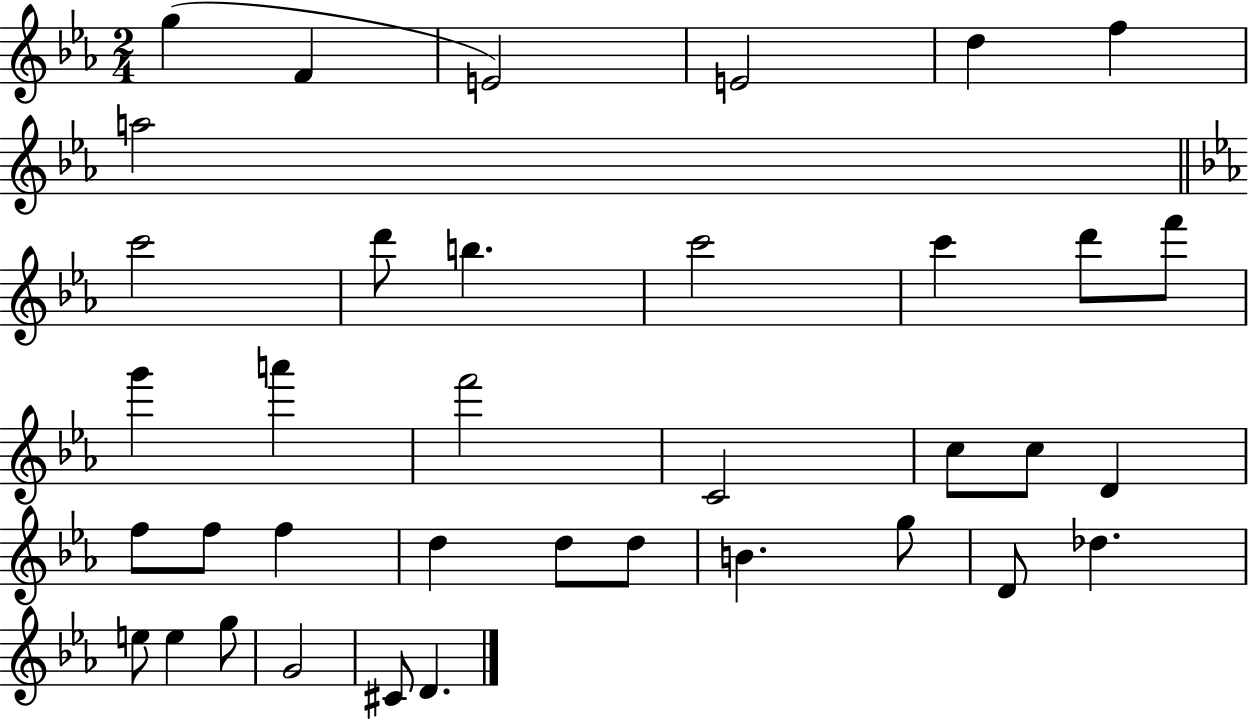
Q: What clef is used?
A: treble